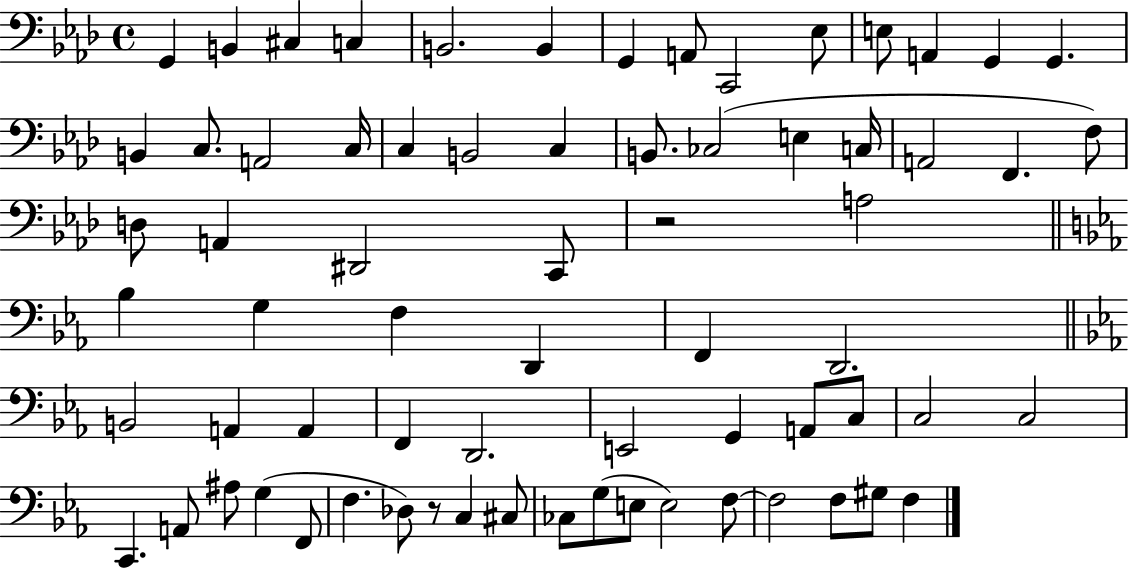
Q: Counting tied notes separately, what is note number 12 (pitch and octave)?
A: A2